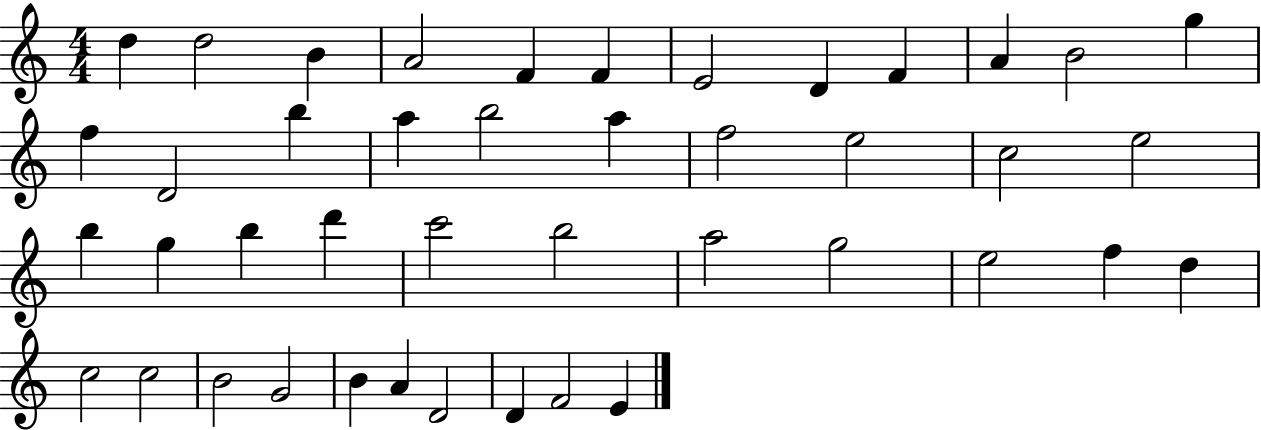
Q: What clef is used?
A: treble